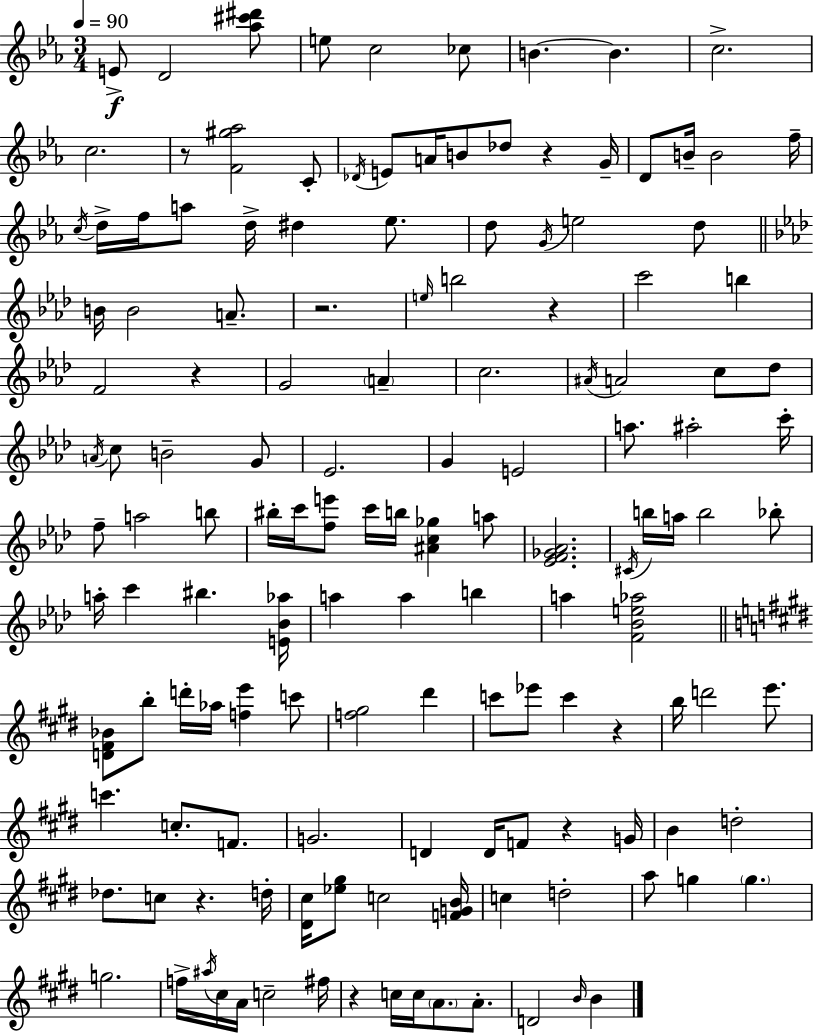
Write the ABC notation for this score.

X:1
T:
M:3/4
L:1/8
Q:1/4=90
K:Cm
!f!!accent!=E D4 [a^c'^d'] | =e c4 _c | =B3- =B3 | !accent!c6 |
c6 | z [F^ga]4 .C | {/_D/2} =E =A/2 =B _d z2 !tenuto!G/2 | D !tenuto!=B/2 =B4 !tenuto!f/2 |
{/c/2} !accent!d/2 f/2 =a !accent!d/2 ^d2 e3/2 | d {/G/2} =e4 d ||
K:Ab
=B/2 =B4 !tenuto!=A3/2 | z6 | {=e/2} =b4 z2 | c'4 =b2 |
F4 z2 | G4 !tenuto!=A2 | c6 | {/^A/2} =A4 c d |
{/=A/2} c !tenuto!=B4 G | E6 | G2 =E4 | =a3/2 .^a4 .c'/2 |
!tenuto!f =a4 =b | .^b/2 c'/2 [f=e'] c'/2 =b/2 [^Ac_g]2 =a | [EF_GA]6 | {/^C/2} =b/2 =a/2 =b4 ._b |
.=a/2 c'2 ^b3 [=E_B_a]/2 | =a2 =a2 =b2 | =a2 [FB=e_a]4 ||
K:E
[=DF_B] .=b .=d'/2 _a/2 [=fe']2 =c' | [=fg]4 d'2 | =c' _e' =c'2 z2 | b/2 =d'4 e'3/2 |
=c'3 .=c3/2 =F3/2 | =G6 | =D2 =D/2 =F z2 =G/2 | B2 .=d4 |
_d3/2 =c z3 .=d/2 | [Dc]/2 [_eg] =c4 [=F=GB]/2 | =c2 .=d4 | a =g2 =g3 |
=g6 | !accent!=f/2 {/^a/2} c/2 =A/2 !tenuto!=c4 ^f/2 | z2 =c/2 =c/2 A3/2 .A3/2 | =D4 {B/2} B2 |]